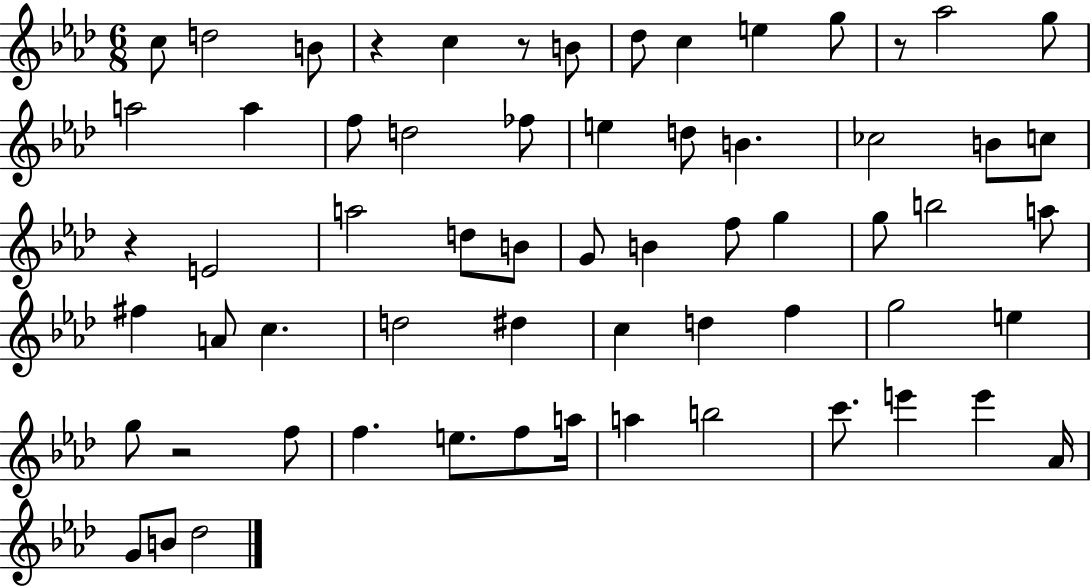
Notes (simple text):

C5/e D5/h B4/e R/q C5/q R/e B4/e Db5/e C5/q E5/q G5/e R/e Ab5/h G5/e A5/h A5/q F5/e D5/h Fb5/e E5/q D5/e B4/q. Cb5/h B4/e C5/e R/q E4/h A5/h D5/e B4/e G4/e B4/q F5/e G5/q G5/e B5/h A5/e F#5/q A4/e C5/q. D5/h D#5/q C5/q D5/q F5/q G5/h E5/q G5/e R/h F5/e F5/q. E5/e. F5/e A5/s A5/q B5/h C6/e. E6/q E6/q Ab4/s G4/e B4/e Db5/h